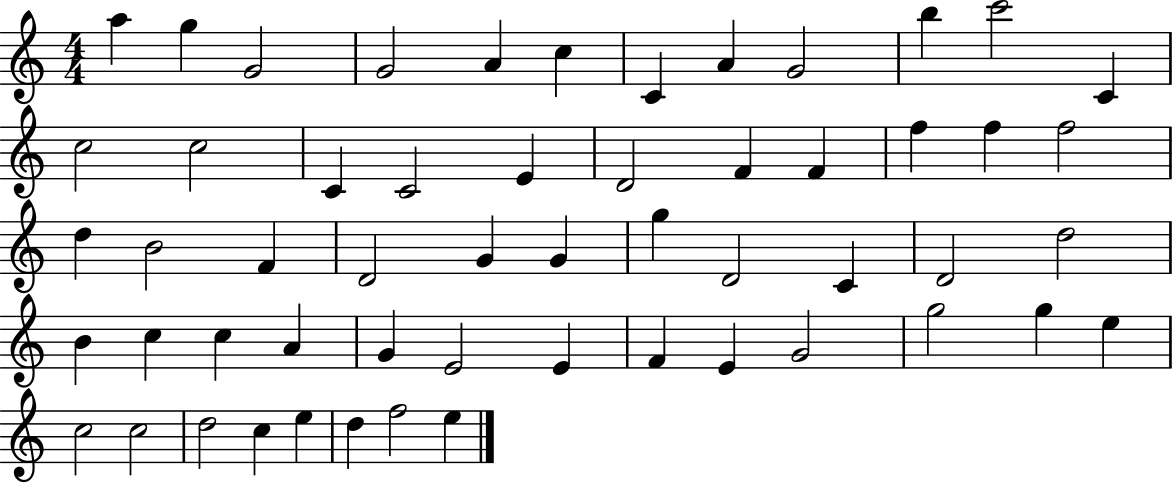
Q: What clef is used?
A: treble